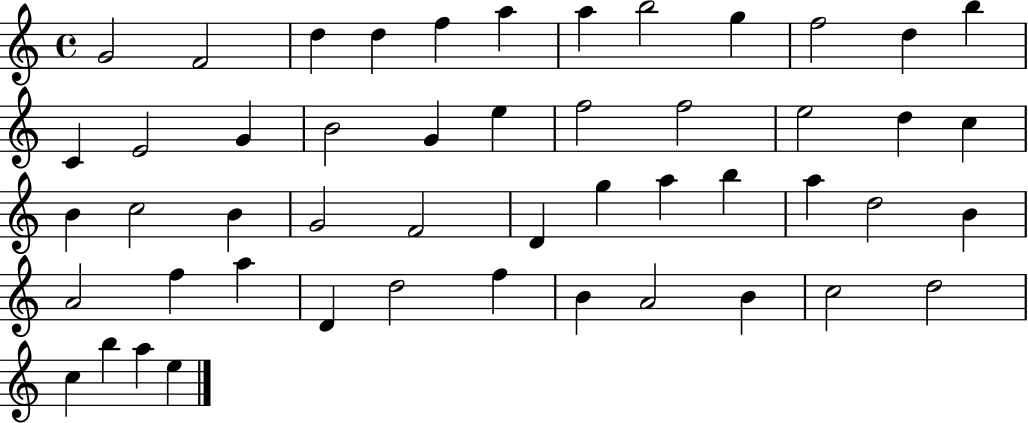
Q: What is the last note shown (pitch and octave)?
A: E5